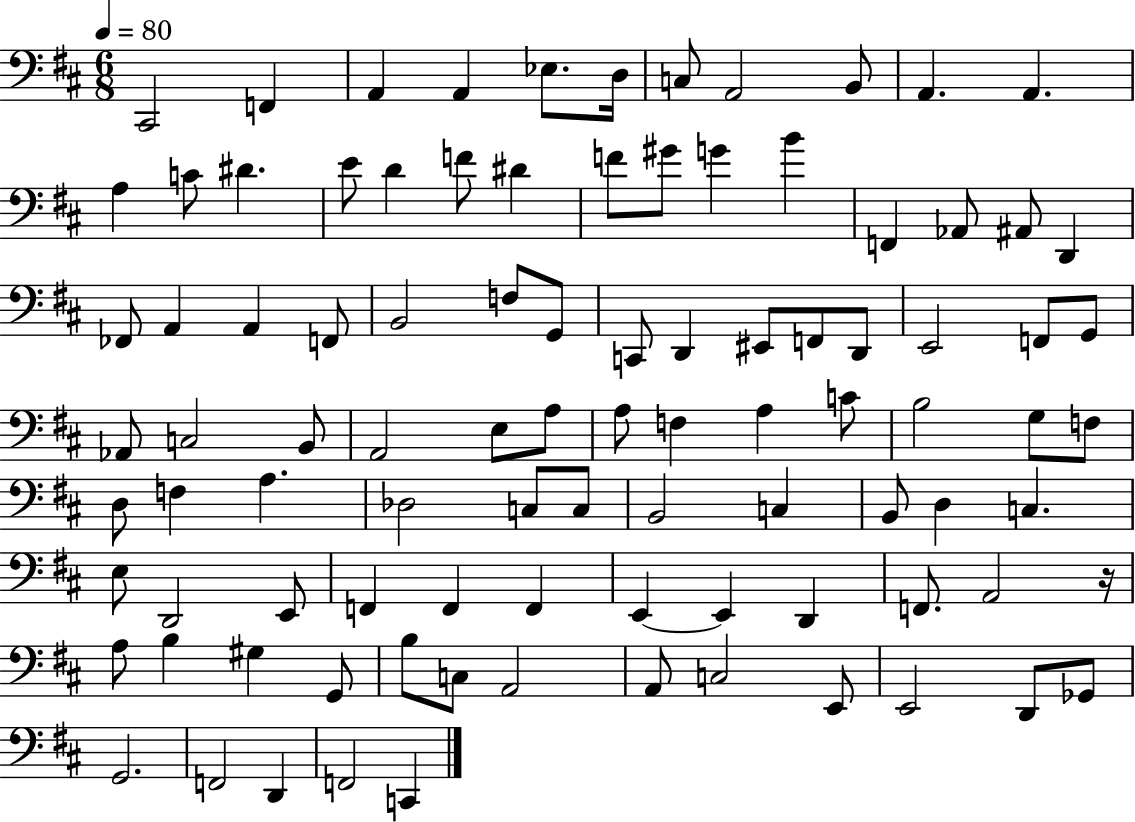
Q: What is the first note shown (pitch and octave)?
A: C#2